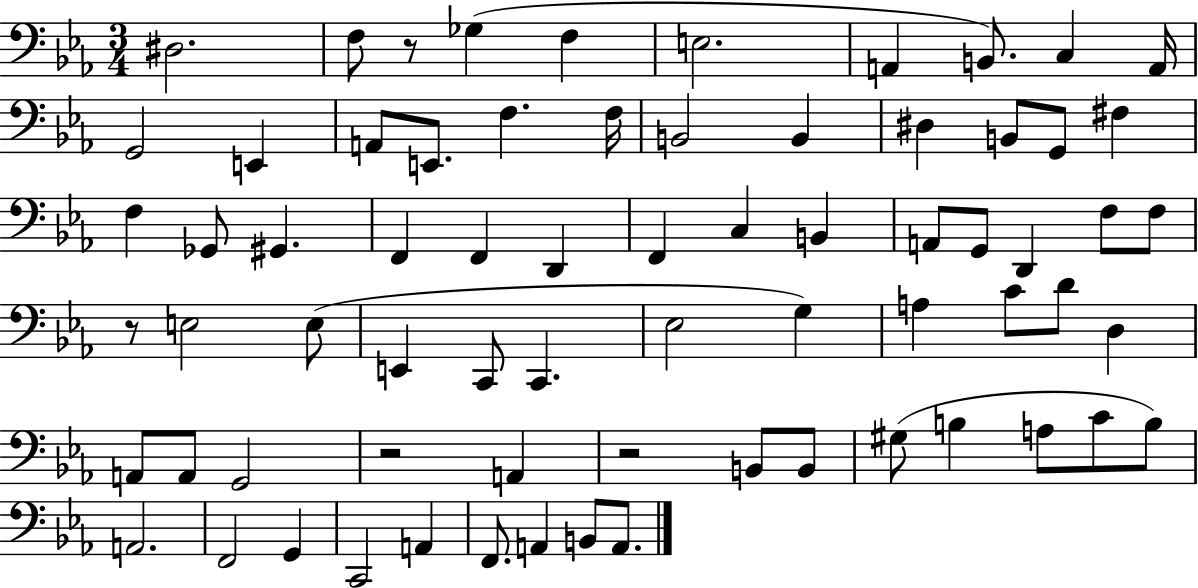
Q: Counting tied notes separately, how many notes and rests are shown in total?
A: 70